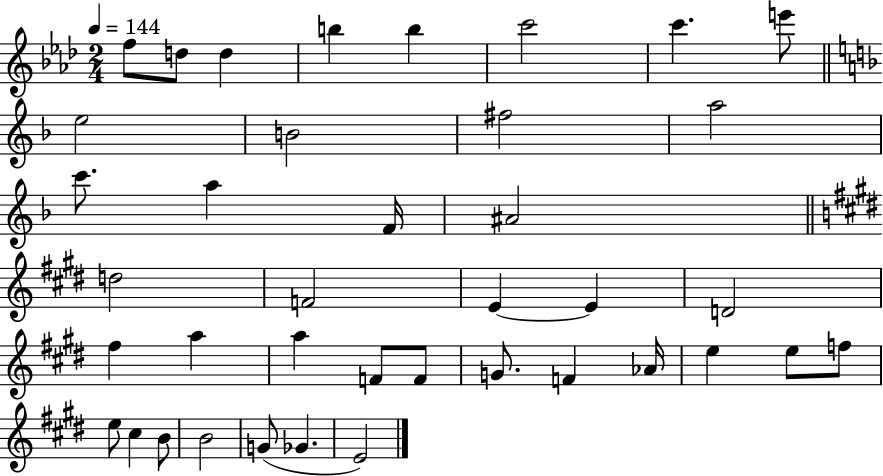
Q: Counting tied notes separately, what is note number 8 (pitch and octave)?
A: E6